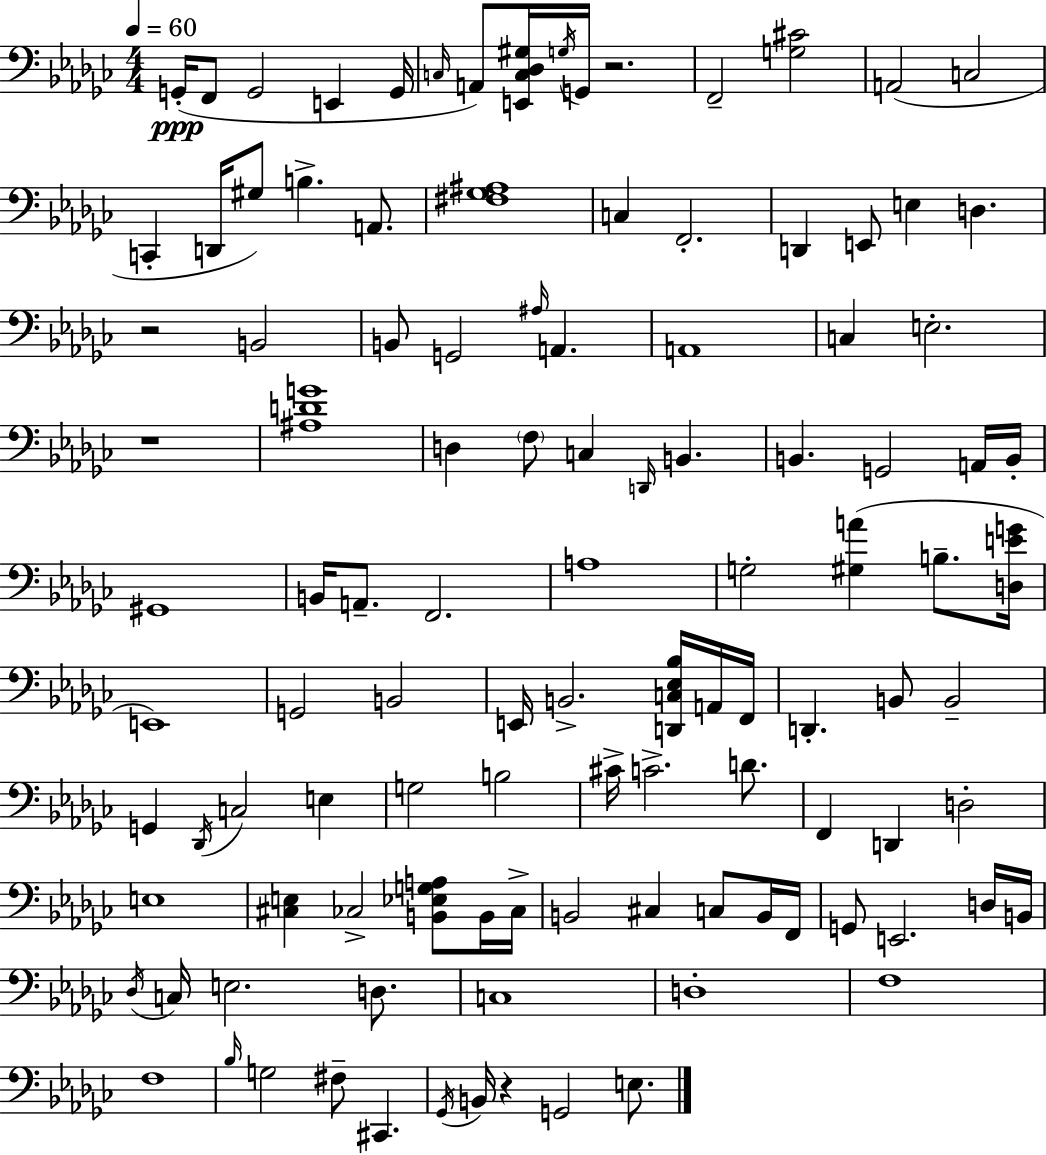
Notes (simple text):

G2/s F2/e G2/h E2/q G2/s {C3/s} A2/e [E2,C3,Db3,G#3]/s {G3/s} G2/s R/h. F2/h [G3,C#4]/h A2/h C3/h C2/q D2/s G#3/e B3/q. A2/e. [F#3,Gb3,A#3]/w C3/q F2/h. D2/q E2/e E3/q D3/q. R/h B2/h B2/e G2/h {A#3/s} A2/q. A2/w C3/q E3/h. R/w [A#3,D4,G4]/w D3/q F3/e C3/q {D2/s} B2/q. B2/q. G2/h A2/s B2/s G#2/w B2/s A2/e. F2/h. A3/w G3/h [G#3,A4]/q B3/e. [D3,E4,G4]/s E2/w G2/h B2/h E2/s B2/h. [D2,C3,Eb3,Bb3]/s A2/s F2/s D2/q. B2/e B2/h G2/q {Db2/s} C3/h E3/q G3/h B3/h C#4/s C4/h. D4/e. F2/q D2/q D3/h E3/w [C#3,E3]/q Cb3/h [B2,Eb3,G3,A3]/e B2/s Cb3/s B2/h C#3/q C3/e B2/s F2/s G2/e E2/h. D3/s B2/s {Db3/s} C3/s E3/h. D3/e. C3/w D3/w F3/w F3/w {Bb3/s} G3/h F#3/e C#2/q. {Gb2/s} B2/s R/q G2/h E3/e.